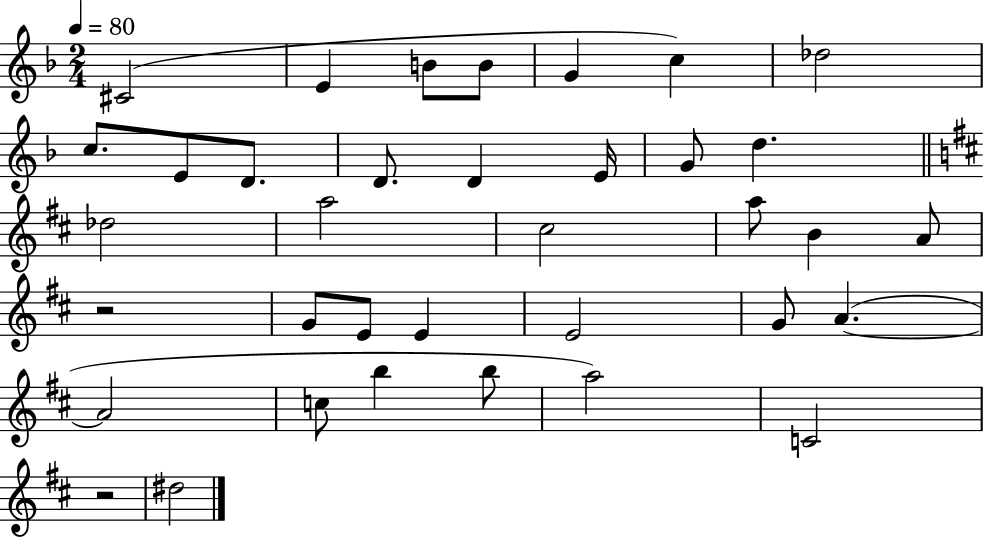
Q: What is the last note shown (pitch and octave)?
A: D#5